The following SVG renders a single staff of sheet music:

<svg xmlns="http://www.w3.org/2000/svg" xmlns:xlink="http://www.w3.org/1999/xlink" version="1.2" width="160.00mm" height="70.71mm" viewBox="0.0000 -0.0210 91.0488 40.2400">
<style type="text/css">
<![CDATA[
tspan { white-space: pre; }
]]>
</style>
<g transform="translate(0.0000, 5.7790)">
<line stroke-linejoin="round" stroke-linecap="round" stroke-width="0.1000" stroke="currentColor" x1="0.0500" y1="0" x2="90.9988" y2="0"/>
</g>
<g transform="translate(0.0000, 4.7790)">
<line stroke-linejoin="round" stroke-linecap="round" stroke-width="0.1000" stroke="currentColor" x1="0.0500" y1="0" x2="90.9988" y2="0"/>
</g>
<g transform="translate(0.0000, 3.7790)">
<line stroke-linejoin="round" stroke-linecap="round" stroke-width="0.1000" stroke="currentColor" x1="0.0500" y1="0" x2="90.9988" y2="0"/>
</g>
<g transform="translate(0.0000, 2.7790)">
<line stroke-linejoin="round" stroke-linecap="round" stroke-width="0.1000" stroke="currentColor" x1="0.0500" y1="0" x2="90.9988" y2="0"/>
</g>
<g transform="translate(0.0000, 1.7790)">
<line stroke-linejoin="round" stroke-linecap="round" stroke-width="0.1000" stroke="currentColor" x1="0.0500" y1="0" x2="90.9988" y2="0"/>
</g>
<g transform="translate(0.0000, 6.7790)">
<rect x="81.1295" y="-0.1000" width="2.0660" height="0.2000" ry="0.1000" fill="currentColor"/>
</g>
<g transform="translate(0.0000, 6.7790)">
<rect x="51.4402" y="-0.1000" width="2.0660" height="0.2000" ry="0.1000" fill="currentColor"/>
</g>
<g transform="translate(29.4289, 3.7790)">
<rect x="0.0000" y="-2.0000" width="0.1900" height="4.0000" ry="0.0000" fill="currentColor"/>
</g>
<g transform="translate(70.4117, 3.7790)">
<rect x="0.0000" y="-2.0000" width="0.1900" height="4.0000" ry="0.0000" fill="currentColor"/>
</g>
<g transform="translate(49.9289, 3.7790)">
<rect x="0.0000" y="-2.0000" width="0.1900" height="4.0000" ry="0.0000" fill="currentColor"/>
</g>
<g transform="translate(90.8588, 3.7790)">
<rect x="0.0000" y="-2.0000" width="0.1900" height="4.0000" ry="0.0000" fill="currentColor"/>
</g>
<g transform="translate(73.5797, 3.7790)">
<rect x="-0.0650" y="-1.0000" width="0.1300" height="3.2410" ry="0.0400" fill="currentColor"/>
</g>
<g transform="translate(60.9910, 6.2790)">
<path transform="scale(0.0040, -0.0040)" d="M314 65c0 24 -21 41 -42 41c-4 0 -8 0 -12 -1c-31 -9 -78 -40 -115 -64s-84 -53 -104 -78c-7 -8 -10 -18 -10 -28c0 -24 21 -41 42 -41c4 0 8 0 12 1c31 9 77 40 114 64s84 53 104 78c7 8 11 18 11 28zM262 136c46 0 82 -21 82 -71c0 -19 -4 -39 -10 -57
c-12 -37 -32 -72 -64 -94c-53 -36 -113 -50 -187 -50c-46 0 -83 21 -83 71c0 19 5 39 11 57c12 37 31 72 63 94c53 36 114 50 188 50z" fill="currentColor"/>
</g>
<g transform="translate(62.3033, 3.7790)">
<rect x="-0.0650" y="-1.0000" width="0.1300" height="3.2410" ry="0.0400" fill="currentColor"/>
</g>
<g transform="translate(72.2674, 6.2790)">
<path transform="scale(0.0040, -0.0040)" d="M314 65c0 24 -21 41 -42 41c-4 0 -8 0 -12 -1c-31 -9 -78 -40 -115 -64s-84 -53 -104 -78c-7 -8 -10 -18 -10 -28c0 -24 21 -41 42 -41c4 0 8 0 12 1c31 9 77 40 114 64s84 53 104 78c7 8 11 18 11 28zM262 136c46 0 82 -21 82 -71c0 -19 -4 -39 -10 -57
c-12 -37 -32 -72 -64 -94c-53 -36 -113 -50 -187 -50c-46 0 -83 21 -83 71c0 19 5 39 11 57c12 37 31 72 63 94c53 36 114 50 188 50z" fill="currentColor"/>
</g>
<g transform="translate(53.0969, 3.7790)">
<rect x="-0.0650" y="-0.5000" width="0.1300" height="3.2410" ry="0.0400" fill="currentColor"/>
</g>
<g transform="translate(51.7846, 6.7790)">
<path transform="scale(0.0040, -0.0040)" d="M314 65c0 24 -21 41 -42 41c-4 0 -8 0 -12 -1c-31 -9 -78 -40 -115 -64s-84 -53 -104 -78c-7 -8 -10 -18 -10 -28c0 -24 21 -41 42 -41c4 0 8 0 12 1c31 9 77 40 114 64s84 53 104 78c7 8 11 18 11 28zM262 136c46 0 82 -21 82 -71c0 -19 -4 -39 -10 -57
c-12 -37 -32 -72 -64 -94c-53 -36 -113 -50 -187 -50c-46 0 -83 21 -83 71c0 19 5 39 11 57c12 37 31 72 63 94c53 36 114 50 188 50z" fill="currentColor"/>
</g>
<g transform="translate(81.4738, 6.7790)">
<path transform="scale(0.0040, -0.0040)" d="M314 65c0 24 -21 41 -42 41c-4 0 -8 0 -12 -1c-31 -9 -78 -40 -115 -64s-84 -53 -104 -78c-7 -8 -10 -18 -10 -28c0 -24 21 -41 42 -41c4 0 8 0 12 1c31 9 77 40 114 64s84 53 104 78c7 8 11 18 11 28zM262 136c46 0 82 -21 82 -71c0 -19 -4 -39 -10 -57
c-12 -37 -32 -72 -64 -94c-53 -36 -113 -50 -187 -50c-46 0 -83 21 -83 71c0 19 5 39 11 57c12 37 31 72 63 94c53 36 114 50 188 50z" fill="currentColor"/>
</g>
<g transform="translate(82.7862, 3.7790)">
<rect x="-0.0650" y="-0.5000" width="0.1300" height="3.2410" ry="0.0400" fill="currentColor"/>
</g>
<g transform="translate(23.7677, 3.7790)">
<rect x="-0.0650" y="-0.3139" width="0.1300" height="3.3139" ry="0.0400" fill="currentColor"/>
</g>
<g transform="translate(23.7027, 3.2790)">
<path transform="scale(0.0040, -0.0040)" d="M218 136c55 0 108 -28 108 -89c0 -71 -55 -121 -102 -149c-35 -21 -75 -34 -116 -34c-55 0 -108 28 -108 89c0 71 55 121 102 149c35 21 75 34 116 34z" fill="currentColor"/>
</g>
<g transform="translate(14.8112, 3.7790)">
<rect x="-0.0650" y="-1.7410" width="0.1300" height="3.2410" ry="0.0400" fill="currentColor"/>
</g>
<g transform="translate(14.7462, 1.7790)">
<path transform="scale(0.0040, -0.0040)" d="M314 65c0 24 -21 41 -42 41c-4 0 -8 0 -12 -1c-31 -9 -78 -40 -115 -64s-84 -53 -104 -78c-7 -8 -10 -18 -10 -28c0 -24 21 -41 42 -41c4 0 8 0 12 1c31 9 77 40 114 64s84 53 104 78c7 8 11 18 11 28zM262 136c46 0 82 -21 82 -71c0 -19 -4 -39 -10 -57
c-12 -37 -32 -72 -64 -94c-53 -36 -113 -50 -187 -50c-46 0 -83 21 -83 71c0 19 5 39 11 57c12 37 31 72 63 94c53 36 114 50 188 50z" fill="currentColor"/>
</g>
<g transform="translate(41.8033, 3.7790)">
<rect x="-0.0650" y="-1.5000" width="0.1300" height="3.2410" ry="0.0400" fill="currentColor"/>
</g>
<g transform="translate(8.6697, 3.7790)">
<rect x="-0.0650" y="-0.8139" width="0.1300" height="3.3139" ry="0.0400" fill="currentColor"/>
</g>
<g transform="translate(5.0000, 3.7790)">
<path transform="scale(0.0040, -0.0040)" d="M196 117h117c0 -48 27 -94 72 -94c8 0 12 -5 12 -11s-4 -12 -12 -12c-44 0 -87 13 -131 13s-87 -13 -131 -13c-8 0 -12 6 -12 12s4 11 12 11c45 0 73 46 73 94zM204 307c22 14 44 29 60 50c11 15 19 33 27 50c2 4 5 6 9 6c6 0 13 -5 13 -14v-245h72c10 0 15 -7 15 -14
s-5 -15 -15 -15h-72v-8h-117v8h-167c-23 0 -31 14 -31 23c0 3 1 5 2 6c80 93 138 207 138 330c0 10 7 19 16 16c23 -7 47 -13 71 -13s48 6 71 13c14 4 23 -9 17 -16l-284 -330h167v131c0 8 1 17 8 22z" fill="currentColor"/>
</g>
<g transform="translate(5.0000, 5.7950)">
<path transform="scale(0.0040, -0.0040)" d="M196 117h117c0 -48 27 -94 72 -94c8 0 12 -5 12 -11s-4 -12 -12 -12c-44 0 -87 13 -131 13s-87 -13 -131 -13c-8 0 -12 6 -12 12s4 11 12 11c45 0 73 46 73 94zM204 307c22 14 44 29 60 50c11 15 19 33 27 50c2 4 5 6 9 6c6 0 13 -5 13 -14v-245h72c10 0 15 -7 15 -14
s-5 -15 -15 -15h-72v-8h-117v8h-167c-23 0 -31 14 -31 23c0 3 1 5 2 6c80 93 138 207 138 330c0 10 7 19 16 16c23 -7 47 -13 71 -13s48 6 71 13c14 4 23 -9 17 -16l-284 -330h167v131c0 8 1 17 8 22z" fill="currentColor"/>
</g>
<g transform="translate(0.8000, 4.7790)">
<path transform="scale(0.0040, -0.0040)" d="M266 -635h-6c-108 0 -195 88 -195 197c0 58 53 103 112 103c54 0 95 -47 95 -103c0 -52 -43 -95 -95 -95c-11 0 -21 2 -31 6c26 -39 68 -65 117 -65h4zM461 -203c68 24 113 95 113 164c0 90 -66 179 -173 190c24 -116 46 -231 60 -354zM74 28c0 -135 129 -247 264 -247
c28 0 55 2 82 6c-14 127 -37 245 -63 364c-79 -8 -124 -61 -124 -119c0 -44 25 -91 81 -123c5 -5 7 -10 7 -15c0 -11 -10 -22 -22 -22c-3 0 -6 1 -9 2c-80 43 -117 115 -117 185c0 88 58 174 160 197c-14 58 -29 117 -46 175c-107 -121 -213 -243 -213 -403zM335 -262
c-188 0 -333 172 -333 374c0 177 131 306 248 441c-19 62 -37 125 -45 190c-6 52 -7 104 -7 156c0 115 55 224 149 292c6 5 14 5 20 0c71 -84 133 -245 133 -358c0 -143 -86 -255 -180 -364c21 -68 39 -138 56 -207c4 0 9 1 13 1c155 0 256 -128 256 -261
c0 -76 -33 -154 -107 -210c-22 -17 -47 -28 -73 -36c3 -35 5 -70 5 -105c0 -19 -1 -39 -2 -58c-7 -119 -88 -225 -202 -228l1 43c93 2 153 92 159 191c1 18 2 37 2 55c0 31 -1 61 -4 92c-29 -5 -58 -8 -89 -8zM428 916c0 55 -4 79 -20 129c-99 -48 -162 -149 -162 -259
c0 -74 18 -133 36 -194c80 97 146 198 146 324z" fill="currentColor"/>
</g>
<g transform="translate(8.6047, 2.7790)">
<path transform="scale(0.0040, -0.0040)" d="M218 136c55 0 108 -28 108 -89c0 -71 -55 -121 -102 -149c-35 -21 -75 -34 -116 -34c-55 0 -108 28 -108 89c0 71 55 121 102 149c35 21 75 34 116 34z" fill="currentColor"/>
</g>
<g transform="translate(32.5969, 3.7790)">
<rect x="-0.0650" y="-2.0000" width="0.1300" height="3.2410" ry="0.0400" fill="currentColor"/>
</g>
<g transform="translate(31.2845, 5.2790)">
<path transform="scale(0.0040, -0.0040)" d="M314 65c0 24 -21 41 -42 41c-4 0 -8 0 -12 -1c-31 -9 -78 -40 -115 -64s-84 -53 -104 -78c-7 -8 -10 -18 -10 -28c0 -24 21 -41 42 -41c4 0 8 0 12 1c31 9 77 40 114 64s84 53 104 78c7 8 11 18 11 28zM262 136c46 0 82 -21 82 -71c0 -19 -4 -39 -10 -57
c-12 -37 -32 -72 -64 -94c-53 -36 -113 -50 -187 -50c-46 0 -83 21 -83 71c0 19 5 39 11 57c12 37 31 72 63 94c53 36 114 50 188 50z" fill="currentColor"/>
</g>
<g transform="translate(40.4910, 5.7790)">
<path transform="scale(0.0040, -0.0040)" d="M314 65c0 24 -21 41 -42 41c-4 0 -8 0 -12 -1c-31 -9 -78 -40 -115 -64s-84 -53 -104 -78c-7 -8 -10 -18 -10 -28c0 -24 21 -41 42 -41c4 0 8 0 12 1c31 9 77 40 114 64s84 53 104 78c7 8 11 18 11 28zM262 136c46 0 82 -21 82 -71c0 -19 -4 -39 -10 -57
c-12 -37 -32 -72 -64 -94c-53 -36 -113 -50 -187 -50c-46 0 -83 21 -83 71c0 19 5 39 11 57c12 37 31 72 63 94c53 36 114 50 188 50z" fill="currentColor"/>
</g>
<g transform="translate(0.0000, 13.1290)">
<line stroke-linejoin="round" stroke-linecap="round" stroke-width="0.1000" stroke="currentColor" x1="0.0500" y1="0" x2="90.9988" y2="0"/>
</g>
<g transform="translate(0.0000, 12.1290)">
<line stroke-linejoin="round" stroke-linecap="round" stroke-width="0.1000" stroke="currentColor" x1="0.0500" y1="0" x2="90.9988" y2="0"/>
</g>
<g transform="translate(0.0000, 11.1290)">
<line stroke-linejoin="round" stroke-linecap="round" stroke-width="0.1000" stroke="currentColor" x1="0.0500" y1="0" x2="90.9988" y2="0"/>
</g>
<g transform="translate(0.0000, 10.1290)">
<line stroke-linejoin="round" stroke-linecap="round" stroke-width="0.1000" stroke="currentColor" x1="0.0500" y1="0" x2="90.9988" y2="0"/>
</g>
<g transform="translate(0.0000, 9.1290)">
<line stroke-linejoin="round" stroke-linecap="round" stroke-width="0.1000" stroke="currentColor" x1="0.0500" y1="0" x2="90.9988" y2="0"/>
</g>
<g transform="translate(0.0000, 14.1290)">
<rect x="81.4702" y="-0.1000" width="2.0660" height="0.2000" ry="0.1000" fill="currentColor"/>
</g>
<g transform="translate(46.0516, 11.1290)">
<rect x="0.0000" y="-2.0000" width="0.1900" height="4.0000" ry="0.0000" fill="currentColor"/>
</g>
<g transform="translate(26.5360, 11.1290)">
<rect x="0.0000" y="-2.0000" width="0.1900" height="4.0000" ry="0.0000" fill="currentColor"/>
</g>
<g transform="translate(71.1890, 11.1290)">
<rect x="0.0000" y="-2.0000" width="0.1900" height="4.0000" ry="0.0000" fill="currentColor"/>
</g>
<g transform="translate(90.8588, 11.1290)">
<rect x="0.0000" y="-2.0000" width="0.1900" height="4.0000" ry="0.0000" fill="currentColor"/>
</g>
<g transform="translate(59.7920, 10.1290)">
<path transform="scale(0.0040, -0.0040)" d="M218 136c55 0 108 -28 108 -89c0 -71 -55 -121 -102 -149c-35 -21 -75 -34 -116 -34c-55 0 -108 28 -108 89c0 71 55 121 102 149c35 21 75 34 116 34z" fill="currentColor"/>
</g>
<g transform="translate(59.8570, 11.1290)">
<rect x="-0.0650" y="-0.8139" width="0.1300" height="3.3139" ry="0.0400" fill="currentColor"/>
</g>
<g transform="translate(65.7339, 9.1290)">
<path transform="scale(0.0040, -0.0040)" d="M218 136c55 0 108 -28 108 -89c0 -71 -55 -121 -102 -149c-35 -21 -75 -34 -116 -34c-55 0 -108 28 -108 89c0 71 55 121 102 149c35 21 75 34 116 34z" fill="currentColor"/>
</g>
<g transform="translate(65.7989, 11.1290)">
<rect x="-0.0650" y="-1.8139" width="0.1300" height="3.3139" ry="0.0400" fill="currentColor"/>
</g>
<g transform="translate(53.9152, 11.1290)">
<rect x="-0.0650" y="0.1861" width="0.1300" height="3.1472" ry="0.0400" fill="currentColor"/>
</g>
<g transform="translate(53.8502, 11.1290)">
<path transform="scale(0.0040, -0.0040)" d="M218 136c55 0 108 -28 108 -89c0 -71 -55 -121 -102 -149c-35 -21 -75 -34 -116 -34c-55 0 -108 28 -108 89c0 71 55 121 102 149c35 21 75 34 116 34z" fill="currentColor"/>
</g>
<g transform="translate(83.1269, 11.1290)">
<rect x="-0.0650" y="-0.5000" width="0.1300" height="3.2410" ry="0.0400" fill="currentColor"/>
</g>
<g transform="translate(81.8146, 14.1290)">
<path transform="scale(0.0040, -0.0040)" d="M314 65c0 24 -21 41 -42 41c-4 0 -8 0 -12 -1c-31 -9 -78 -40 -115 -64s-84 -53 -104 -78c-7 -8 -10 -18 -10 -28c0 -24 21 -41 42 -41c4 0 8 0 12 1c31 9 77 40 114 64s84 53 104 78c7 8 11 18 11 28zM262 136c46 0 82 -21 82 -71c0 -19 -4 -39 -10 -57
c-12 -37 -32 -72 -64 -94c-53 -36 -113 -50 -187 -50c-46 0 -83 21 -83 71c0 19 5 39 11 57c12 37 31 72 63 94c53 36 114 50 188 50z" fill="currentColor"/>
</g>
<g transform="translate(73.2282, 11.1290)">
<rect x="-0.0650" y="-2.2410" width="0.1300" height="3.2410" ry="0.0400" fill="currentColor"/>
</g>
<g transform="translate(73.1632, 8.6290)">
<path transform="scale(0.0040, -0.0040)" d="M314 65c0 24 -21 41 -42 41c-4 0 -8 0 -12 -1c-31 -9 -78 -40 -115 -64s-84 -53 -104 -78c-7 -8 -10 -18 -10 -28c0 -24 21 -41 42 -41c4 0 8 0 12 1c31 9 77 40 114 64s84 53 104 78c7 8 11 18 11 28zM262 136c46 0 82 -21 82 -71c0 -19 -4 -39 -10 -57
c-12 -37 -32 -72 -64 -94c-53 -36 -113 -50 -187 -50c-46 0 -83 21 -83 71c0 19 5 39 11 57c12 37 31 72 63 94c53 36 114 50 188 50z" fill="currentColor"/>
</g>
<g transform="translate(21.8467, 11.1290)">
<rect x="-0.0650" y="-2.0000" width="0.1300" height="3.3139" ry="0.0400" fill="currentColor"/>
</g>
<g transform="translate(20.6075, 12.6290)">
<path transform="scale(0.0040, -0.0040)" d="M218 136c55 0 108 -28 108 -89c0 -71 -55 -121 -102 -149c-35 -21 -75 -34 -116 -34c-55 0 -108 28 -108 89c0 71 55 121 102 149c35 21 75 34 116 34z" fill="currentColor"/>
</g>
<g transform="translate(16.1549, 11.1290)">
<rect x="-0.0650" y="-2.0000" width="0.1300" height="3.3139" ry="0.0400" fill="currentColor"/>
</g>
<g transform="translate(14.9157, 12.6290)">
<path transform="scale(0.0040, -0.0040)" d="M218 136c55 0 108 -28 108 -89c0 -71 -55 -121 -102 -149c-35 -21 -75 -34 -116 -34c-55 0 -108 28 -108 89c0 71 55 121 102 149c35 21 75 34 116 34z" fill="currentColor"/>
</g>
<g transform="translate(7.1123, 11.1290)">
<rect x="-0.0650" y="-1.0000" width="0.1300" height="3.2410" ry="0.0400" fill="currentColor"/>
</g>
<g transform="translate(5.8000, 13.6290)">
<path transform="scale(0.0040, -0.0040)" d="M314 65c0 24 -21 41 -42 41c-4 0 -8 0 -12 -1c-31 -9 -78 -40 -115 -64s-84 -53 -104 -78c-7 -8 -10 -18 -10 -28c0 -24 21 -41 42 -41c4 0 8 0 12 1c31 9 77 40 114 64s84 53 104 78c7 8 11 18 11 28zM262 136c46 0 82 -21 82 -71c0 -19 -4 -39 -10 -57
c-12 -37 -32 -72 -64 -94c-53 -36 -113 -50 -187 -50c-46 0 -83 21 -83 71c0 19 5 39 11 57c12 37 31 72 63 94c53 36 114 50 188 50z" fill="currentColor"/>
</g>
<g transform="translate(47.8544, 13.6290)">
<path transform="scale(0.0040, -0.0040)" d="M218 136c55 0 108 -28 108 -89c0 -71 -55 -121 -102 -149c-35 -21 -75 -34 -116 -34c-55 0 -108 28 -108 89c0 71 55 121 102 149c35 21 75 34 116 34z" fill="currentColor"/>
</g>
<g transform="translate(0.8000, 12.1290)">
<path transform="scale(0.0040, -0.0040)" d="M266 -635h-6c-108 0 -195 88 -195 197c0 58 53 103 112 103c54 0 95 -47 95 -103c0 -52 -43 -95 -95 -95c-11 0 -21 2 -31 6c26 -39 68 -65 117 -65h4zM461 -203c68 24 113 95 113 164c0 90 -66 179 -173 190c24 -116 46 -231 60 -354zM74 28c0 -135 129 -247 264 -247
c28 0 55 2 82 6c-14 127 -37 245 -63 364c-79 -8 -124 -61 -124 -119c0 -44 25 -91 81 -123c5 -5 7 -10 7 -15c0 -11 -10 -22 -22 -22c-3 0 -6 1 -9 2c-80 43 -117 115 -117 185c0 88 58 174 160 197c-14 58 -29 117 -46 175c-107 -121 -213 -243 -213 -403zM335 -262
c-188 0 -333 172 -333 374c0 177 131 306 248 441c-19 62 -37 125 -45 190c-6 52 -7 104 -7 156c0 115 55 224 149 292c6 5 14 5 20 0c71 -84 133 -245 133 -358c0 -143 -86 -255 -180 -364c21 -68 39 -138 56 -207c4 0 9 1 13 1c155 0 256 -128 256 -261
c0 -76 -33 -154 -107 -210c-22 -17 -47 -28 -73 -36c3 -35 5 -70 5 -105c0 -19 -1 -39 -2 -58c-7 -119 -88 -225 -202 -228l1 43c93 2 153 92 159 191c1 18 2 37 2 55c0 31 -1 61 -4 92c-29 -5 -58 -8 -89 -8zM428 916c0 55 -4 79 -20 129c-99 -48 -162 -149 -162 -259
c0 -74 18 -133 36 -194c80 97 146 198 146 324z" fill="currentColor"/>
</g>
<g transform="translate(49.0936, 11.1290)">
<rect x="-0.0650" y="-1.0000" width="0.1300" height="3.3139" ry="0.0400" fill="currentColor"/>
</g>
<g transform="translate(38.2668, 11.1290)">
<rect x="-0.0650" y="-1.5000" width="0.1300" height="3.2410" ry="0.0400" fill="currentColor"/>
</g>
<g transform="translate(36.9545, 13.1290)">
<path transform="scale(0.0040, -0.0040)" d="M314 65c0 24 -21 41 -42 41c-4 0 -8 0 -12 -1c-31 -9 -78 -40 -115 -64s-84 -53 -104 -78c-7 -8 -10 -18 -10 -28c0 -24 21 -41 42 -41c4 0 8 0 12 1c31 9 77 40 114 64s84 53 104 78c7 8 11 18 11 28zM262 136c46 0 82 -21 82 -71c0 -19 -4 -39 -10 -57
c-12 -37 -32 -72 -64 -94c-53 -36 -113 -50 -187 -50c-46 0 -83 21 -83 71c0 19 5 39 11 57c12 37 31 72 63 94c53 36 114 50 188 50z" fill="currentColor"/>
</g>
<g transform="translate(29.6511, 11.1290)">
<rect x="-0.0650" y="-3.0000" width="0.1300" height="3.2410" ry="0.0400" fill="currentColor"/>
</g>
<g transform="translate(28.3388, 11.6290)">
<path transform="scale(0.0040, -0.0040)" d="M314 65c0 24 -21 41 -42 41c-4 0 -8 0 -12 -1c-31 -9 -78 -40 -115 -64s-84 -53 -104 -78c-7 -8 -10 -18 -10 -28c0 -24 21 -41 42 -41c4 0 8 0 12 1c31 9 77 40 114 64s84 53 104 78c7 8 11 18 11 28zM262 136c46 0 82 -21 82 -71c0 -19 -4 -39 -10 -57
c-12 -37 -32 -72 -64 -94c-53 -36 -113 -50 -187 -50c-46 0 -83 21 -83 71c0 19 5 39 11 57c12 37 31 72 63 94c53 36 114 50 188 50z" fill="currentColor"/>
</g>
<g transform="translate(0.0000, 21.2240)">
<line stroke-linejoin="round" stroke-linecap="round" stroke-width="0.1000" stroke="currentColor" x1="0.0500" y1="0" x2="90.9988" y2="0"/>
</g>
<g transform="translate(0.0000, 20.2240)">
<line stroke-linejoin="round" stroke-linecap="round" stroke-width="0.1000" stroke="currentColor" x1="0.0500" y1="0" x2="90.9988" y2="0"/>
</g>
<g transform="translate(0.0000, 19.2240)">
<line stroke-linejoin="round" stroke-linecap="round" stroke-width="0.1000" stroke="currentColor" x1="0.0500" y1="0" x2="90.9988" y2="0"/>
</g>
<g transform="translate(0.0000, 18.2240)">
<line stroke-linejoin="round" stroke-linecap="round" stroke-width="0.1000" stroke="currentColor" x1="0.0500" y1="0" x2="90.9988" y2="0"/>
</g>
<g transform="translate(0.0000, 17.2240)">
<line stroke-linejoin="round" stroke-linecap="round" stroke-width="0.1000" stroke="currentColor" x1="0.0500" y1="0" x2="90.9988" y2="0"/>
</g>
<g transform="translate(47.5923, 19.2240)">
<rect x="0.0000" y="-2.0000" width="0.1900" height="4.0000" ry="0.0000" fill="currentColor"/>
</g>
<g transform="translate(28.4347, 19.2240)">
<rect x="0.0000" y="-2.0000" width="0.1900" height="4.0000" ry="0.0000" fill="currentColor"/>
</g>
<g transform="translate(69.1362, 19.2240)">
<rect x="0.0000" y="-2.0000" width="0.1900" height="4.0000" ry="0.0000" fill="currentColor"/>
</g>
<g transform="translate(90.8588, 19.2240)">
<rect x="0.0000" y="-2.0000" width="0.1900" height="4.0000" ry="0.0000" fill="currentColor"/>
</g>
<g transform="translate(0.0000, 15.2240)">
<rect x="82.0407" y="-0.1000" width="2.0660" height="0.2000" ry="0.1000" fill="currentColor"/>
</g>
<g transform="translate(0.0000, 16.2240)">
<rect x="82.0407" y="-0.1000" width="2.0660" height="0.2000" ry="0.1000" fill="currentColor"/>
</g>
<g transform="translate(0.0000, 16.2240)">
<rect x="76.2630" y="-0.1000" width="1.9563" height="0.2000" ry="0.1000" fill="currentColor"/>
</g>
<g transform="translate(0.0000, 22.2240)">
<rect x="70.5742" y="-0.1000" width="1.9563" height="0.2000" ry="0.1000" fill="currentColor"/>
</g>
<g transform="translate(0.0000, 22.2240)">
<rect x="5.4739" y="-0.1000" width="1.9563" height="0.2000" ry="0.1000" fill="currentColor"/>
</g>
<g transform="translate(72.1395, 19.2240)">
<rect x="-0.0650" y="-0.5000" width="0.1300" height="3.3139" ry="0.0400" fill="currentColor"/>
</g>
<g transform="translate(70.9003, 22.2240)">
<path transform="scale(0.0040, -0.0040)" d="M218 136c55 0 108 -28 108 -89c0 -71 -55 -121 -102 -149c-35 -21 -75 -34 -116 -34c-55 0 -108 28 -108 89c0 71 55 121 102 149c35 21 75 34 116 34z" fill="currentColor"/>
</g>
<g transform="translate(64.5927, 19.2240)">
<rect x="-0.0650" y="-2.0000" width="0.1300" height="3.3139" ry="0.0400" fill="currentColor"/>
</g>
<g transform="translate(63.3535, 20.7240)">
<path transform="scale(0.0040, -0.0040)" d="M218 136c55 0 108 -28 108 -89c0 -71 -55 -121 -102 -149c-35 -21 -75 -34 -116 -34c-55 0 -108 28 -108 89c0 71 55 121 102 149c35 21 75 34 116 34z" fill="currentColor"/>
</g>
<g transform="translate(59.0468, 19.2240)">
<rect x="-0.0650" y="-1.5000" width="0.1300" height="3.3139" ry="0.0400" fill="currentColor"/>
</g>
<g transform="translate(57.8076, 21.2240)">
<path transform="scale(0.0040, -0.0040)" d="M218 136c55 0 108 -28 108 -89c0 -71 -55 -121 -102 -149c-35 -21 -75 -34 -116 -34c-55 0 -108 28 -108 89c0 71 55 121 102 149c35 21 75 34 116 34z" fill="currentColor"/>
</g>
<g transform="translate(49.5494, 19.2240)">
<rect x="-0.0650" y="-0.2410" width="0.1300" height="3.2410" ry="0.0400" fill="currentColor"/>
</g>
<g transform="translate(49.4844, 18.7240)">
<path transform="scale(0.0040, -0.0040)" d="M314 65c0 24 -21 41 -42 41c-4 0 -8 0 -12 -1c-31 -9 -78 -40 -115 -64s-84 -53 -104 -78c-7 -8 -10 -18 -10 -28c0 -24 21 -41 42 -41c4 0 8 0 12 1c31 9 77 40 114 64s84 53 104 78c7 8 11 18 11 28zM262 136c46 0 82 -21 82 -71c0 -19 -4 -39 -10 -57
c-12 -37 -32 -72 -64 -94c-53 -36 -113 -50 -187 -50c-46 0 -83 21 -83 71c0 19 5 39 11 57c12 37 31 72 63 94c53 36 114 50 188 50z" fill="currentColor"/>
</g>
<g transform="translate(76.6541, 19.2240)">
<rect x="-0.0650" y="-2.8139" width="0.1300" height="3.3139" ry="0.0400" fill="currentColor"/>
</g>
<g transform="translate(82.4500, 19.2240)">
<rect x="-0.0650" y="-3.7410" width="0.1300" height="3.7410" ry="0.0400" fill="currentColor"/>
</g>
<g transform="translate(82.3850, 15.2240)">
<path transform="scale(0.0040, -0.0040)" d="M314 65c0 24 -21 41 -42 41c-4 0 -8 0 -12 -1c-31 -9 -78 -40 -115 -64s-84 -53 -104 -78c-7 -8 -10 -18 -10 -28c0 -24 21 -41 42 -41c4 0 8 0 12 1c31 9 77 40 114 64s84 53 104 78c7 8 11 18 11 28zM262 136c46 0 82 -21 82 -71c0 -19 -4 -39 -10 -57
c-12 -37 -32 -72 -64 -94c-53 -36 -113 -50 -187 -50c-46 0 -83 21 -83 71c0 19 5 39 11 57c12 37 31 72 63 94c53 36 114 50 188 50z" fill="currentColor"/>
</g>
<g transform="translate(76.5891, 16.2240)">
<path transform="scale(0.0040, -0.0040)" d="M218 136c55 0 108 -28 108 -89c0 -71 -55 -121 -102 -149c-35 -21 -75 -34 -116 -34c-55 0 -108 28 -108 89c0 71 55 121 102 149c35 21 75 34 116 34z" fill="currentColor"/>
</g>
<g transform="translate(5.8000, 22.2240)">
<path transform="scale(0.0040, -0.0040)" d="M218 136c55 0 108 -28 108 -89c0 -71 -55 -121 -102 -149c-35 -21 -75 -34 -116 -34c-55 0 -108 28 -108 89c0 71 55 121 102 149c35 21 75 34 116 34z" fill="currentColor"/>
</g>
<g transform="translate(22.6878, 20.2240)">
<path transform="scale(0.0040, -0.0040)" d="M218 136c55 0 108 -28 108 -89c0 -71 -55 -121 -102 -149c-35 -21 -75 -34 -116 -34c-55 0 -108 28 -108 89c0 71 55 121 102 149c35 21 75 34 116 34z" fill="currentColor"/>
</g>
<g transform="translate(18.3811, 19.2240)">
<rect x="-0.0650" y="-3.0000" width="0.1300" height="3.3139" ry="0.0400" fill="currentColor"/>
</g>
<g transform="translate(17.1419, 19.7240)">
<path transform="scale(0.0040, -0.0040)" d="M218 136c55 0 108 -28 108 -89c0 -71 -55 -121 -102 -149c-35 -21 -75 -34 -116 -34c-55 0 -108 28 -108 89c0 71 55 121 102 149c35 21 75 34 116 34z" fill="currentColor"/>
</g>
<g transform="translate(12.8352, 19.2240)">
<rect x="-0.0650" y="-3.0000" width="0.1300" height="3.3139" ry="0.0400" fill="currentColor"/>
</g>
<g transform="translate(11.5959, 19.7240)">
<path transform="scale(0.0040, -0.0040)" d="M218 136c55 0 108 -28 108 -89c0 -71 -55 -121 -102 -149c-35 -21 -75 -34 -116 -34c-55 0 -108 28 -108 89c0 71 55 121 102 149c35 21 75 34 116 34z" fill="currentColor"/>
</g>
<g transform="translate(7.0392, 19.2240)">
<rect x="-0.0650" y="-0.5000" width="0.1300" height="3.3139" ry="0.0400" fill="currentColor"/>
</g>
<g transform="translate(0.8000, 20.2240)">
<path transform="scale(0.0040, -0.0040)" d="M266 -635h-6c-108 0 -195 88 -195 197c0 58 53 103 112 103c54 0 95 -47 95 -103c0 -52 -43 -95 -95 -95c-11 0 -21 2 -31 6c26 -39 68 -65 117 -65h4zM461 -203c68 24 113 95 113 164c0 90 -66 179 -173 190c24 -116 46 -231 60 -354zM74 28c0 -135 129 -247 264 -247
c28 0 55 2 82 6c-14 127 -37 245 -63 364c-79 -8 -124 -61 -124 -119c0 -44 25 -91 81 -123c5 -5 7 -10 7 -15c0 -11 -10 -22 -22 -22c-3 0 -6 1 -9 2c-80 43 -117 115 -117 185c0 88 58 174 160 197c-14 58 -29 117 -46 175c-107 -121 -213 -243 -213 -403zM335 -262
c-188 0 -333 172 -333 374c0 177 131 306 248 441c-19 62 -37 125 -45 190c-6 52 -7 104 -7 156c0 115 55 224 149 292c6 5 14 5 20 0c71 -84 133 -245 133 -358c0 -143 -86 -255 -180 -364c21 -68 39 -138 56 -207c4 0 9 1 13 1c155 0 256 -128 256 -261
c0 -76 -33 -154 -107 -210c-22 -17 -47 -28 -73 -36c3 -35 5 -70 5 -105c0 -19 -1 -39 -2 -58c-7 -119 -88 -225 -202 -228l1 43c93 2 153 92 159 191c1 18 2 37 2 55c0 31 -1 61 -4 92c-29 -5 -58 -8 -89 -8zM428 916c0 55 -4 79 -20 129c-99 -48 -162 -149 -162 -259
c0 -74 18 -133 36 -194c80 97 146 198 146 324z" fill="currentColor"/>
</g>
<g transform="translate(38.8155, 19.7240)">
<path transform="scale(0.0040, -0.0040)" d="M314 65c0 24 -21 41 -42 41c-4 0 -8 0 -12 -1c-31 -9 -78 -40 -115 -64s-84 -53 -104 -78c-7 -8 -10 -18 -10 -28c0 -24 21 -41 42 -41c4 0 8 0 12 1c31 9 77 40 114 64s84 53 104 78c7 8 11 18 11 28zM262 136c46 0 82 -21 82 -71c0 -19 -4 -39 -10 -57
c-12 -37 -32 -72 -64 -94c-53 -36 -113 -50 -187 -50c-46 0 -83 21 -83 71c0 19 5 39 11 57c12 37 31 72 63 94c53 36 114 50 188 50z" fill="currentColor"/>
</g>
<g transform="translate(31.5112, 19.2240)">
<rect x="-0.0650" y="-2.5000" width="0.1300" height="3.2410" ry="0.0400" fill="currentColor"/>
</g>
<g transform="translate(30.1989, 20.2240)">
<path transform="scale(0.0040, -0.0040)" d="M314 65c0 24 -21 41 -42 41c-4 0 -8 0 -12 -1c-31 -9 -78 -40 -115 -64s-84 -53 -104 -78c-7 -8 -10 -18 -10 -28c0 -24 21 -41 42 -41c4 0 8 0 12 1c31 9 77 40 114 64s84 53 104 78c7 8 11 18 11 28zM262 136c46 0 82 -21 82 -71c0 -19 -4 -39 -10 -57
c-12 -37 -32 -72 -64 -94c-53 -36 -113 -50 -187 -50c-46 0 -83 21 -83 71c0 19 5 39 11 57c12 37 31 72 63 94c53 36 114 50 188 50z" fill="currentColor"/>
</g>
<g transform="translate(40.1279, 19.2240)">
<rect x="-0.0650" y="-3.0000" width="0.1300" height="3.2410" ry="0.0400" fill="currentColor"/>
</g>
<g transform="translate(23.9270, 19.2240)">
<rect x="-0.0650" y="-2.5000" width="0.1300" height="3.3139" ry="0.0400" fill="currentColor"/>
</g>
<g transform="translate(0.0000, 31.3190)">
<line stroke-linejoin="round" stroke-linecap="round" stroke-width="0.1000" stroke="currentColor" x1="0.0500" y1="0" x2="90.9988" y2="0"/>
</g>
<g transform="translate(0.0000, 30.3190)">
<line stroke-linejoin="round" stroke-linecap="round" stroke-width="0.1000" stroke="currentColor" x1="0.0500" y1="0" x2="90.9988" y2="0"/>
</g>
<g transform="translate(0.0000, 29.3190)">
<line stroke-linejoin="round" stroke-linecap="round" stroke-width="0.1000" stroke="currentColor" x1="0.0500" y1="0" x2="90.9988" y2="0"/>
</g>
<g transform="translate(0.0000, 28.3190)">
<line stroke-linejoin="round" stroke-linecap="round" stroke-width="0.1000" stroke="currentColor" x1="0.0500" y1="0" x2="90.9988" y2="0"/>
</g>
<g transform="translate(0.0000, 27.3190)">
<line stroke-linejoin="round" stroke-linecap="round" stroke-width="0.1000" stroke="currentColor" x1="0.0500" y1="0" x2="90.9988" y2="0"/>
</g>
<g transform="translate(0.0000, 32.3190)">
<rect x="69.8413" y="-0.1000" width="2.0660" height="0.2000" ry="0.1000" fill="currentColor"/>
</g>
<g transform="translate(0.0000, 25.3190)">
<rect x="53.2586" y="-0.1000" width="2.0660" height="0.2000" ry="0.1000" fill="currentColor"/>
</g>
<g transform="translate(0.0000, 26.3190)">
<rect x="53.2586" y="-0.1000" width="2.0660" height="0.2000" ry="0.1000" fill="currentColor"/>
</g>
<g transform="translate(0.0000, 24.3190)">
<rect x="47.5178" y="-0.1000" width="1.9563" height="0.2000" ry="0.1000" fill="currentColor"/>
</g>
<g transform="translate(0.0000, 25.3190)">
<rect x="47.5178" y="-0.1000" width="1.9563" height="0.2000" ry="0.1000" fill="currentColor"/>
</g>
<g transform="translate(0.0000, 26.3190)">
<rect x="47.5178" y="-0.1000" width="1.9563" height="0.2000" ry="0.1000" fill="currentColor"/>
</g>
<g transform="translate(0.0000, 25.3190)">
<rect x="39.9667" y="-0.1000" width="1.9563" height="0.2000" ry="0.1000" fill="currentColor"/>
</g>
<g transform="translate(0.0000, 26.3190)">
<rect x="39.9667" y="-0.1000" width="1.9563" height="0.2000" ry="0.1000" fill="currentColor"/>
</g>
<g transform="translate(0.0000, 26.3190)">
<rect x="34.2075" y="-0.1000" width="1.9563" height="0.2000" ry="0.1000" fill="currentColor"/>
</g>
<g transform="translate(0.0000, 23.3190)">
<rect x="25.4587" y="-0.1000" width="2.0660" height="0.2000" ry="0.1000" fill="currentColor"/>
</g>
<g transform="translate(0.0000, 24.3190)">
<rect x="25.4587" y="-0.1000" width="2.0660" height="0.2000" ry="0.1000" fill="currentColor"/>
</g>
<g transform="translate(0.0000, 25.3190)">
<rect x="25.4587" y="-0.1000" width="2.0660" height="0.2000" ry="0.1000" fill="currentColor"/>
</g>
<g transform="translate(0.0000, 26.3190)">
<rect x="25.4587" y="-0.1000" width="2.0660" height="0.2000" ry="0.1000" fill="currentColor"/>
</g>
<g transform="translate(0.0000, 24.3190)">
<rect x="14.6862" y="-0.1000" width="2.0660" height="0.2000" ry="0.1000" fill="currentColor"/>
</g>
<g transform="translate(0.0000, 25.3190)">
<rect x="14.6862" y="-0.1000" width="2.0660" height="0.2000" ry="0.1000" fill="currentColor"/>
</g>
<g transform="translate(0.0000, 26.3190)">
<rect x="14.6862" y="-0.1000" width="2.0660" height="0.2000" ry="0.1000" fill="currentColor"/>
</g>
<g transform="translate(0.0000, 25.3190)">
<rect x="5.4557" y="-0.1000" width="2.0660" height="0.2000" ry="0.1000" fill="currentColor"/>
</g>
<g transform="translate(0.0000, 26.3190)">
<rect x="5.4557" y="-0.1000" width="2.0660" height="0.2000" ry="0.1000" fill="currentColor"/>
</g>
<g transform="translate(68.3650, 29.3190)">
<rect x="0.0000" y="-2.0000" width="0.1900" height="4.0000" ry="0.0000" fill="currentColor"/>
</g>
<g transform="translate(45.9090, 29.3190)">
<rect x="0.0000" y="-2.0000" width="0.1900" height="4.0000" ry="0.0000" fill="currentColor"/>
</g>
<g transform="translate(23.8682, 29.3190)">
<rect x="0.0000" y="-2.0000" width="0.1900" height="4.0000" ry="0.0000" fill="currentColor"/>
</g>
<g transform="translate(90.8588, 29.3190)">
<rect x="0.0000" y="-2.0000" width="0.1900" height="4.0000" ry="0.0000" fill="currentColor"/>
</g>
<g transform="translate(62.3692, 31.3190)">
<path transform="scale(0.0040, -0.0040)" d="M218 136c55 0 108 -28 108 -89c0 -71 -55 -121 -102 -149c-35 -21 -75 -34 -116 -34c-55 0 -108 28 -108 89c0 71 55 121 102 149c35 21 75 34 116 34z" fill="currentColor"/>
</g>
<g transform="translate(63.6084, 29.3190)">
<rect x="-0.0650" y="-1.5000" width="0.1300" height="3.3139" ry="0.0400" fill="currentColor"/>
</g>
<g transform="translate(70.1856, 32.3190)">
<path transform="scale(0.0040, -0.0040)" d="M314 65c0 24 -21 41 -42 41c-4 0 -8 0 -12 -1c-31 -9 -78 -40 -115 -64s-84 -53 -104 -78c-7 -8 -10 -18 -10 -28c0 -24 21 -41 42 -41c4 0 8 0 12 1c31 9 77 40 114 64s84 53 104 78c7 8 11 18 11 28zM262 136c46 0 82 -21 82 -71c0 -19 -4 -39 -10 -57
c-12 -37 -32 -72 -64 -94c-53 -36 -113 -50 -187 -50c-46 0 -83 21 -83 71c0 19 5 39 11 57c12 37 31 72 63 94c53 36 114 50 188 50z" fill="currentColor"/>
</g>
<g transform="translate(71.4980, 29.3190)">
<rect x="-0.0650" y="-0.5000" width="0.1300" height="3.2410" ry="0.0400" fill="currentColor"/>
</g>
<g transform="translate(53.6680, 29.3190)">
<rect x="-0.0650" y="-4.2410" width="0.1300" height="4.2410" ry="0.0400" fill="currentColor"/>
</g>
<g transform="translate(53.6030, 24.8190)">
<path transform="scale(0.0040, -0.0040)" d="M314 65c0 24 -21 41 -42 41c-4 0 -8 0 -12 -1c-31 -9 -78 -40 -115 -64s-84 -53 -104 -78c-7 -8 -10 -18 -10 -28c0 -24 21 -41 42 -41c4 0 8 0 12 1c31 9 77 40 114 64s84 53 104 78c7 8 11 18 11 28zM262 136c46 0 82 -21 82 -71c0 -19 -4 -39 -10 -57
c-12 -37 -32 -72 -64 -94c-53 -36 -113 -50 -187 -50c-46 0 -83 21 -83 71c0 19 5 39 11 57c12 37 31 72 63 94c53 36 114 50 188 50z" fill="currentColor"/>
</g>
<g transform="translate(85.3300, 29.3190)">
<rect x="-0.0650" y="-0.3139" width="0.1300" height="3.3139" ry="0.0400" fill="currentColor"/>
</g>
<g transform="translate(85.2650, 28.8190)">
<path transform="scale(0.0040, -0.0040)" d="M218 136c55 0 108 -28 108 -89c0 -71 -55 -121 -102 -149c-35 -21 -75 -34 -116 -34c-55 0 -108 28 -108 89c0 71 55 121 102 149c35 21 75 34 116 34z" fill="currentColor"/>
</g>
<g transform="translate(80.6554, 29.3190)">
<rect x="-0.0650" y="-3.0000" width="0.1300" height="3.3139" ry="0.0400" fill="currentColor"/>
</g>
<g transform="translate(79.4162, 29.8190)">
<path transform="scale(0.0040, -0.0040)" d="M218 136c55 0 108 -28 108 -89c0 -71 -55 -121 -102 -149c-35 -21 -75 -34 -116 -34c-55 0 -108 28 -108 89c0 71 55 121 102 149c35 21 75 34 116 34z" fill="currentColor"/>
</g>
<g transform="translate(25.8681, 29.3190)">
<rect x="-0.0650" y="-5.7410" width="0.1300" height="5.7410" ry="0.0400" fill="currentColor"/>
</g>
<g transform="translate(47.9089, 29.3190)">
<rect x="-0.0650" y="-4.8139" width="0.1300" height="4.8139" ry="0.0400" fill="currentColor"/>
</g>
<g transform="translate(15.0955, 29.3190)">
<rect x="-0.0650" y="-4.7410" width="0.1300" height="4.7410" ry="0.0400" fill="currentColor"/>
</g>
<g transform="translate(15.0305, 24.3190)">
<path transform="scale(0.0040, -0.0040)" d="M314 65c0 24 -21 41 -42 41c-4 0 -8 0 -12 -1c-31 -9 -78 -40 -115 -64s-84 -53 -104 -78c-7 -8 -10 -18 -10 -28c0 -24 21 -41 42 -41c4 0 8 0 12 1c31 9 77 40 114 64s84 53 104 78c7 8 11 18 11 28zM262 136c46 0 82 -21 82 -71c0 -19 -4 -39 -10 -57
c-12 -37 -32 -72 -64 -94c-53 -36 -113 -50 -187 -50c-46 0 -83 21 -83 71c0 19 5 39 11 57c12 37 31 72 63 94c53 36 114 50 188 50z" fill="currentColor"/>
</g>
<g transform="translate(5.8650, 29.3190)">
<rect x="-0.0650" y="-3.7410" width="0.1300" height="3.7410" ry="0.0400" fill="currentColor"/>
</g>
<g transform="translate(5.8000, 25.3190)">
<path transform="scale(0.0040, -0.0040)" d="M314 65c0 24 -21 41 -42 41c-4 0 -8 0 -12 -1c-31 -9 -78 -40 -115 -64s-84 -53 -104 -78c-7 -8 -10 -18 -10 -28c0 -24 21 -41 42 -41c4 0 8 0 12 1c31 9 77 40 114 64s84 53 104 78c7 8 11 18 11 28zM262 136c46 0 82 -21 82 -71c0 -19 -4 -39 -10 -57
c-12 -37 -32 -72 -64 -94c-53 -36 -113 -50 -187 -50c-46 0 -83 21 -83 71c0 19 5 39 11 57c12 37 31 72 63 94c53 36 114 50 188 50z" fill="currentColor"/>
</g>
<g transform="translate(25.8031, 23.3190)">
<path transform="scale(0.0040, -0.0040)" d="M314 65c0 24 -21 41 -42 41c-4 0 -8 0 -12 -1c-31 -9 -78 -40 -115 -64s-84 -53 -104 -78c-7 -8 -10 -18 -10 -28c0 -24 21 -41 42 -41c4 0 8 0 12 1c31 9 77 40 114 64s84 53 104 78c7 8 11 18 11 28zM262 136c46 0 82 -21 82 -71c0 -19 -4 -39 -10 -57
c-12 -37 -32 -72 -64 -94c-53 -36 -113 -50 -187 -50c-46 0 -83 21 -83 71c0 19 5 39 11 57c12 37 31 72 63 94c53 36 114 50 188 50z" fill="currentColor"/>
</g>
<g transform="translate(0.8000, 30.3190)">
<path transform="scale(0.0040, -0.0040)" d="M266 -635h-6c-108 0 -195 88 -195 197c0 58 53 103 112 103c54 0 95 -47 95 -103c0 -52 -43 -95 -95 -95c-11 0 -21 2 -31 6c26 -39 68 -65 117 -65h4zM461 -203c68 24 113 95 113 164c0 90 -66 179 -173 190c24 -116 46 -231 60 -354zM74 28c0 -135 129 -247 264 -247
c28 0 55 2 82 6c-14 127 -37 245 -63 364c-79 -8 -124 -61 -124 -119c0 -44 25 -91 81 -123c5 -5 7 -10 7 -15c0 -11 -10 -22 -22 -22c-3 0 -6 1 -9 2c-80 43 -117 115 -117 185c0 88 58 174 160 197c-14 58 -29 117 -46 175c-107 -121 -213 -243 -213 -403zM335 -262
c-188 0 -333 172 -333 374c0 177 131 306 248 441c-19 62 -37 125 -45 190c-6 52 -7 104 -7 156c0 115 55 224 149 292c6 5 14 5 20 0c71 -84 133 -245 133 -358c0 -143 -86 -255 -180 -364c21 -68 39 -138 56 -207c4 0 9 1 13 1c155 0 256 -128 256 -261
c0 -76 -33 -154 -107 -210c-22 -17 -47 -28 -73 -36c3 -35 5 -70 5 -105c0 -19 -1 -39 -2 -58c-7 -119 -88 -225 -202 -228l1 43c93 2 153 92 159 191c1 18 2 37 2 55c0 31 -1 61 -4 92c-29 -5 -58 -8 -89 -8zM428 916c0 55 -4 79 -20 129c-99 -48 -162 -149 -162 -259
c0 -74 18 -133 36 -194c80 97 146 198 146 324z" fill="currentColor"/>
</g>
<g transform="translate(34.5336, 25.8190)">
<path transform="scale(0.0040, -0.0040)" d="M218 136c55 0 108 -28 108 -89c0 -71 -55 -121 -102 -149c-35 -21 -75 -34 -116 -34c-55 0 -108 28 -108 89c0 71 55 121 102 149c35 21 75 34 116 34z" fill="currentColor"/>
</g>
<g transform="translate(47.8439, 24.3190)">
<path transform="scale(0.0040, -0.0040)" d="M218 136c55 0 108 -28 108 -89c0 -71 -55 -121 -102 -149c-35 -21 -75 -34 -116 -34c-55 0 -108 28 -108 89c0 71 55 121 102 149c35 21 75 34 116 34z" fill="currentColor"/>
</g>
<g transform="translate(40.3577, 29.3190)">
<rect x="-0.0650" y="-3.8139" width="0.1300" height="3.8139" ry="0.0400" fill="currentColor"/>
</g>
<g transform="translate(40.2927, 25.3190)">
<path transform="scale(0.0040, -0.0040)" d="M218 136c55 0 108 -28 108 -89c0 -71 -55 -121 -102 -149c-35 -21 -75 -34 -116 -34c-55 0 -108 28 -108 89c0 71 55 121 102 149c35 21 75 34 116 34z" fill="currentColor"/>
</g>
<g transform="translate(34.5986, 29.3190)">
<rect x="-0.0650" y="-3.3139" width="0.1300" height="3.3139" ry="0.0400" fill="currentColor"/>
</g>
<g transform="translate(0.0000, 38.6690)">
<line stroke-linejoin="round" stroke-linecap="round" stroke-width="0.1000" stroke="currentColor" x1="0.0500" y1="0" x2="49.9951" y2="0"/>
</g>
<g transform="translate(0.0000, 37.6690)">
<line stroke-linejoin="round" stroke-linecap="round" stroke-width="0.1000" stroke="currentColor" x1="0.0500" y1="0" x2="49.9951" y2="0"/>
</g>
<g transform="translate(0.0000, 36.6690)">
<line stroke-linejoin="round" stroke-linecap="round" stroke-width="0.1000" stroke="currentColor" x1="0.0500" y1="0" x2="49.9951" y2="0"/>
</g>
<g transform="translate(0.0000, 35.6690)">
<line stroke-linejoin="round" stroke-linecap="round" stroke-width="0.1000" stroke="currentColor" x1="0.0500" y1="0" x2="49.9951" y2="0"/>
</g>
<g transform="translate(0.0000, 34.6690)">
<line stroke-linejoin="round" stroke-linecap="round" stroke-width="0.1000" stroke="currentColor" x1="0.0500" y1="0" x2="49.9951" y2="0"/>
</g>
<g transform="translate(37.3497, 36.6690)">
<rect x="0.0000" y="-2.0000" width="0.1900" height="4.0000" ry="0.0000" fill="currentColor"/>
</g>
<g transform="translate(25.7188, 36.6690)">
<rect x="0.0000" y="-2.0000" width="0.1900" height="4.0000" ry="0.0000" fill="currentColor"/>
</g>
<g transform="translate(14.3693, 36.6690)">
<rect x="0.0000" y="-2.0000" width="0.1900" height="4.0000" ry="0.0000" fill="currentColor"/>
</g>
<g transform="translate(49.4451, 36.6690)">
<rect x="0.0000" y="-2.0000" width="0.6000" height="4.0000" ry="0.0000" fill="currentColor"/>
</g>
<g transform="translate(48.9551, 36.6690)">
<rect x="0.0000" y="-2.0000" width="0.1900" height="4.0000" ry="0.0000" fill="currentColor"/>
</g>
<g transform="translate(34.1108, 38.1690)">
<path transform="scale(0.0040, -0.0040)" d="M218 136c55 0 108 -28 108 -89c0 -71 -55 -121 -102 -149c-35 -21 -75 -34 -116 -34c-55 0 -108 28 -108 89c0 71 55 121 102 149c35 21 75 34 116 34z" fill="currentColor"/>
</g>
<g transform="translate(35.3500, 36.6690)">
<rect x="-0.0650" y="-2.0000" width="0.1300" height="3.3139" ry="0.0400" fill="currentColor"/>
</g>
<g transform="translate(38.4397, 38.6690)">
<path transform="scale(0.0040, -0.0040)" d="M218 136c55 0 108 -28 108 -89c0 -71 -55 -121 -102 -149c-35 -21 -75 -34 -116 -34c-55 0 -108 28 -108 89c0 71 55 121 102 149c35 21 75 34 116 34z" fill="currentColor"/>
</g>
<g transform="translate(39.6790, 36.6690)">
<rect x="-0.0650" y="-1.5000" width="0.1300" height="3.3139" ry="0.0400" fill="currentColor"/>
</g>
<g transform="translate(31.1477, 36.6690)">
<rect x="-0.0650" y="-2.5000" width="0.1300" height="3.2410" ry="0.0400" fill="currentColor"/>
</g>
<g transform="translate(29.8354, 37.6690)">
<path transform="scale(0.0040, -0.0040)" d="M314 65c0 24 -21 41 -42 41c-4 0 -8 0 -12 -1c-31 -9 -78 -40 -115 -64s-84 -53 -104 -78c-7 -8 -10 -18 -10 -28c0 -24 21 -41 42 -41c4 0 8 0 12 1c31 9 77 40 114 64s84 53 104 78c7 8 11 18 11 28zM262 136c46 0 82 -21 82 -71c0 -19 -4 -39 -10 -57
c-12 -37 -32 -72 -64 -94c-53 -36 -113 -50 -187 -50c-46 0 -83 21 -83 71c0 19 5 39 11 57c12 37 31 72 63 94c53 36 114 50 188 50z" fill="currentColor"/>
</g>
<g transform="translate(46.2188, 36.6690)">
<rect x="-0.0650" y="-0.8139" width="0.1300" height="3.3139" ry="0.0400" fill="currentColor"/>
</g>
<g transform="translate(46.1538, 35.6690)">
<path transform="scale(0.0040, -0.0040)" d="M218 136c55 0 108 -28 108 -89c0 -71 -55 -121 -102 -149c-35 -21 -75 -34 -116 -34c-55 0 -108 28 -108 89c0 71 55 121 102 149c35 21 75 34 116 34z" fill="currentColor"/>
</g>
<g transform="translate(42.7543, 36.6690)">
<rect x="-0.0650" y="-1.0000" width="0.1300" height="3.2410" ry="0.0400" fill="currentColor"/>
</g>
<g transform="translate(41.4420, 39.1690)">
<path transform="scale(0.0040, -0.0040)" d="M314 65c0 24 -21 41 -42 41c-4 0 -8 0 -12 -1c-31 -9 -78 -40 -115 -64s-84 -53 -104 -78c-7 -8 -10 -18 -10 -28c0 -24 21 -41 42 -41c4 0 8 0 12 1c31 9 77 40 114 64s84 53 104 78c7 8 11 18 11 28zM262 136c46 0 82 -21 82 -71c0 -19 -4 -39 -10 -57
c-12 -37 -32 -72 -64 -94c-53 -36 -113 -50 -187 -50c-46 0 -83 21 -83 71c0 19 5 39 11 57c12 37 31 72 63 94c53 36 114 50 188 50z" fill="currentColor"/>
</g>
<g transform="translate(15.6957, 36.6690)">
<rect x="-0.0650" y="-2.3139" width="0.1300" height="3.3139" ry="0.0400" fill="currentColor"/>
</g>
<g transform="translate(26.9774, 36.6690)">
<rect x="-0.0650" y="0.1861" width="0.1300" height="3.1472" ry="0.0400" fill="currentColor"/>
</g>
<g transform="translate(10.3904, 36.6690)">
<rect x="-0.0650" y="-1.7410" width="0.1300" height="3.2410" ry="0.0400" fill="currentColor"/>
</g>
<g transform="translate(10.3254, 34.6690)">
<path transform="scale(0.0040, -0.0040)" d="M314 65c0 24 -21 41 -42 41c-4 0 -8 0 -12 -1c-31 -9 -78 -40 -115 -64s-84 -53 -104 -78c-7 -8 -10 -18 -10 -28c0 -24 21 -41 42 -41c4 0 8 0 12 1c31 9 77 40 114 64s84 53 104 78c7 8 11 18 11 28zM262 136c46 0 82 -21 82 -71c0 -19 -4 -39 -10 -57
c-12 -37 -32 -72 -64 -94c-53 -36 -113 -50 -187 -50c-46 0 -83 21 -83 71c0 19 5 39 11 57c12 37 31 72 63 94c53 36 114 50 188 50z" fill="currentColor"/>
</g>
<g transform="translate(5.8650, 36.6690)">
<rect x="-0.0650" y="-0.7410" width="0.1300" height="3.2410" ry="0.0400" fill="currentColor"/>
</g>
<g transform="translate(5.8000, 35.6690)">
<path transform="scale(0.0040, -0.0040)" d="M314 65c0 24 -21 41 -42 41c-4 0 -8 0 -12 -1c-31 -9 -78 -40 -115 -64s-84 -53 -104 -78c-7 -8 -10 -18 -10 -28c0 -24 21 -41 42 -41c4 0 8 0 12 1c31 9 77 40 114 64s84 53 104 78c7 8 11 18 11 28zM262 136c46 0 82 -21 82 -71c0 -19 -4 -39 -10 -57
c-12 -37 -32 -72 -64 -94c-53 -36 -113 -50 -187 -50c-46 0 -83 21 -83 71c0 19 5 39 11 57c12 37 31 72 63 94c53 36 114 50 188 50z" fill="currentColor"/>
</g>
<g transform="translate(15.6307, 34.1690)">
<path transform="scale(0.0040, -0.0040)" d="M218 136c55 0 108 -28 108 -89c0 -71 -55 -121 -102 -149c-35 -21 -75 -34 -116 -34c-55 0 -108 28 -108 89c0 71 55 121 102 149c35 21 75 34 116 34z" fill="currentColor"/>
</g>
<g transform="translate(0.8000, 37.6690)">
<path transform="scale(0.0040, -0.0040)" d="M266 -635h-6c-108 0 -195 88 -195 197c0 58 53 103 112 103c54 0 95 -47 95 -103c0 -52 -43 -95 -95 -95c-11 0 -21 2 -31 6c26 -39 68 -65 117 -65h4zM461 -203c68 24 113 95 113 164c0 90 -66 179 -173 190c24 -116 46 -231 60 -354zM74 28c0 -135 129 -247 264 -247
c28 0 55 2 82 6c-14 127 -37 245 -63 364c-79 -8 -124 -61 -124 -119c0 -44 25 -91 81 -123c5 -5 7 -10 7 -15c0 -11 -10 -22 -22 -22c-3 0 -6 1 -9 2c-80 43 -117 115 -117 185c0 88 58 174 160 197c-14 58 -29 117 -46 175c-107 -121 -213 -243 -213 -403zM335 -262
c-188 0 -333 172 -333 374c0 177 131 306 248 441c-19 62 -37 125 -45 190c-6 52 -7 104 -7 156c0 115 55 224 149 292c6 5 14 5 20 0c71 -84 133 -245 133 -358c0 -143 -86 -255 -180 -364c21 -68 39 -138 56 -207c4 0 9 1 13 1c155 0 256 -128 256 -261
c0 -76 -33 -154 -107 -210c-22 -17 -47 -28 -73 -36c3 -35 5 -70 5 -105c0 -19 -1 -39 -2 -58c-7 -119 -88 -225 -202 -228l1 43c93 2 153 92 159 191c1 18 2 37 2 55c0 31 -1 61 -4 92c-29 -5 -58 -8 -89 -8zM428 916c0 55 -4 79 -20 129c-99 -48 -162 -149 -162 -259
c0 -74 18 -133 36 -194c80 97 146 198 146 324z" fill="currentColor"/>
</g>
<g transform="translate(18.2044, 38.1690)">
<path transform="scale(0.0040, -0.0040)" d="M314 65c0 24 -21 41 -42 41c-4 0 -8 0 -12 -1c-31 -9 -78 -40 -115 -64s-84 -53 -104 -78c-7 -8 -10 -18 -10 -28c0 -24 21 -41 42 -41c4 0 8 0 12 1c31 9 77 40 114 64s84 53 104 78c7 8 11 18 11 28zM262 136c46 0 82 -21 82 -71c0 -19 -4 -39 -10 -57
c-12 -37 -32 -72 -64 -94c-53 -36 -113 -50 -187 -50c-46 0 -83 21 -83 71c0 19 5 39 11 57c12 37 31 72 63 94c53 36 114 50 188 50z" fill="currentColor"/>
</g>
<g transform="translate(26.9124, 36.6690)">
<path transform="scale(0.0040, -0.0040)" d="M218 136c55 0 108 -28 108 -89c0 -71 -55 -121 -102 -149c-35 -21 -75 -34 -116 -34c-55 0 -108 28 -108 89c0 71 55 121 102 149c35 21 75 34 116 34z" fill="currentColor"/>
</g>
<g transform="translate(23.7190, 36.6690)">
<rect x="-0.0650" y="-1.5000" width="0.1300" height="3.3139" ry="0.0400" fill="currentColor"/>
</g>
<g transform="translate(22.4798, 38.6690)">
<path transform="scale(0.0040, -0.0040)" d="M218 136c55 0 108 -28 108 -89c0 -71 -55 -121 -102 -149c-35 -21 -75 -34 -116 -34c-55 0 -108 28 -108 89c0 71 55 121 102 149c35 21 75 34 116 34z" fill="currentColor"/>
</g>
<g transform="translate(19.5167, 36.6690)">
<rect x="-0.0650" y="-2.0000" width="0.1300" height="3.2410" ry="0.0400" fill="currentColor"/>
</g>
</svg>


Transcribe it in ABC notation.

X:1
T:
M:4/4
L:1/8
K:C
d2 f4 c2 | F4 E4 | C4 D4 | D4 C4 |
D4 F2 F2 | A4 E4 | D2 B2 d2 f2 | g4 C4 |
C2 A2 A2 G2 | G4 A4 | c4 E2 F2 | C2 a2 c'4 |
c'4 e'4 | g'4 b2 c'2 | e'2 d'4 E2 | C4 A2 c2 |
d4 f4 | g2 F4 E2 | B2 G4 F2 | E2 D4 d2 |]